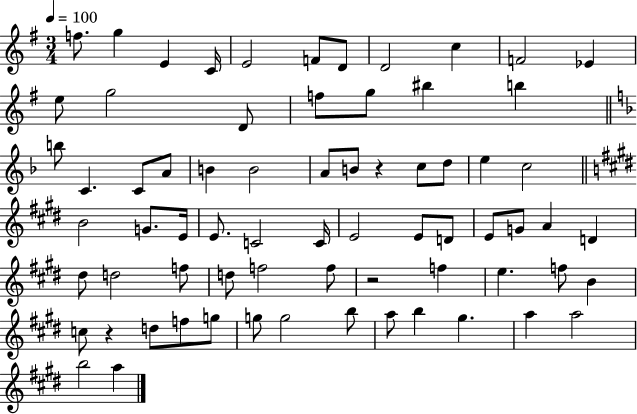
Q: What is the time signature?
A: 3/4